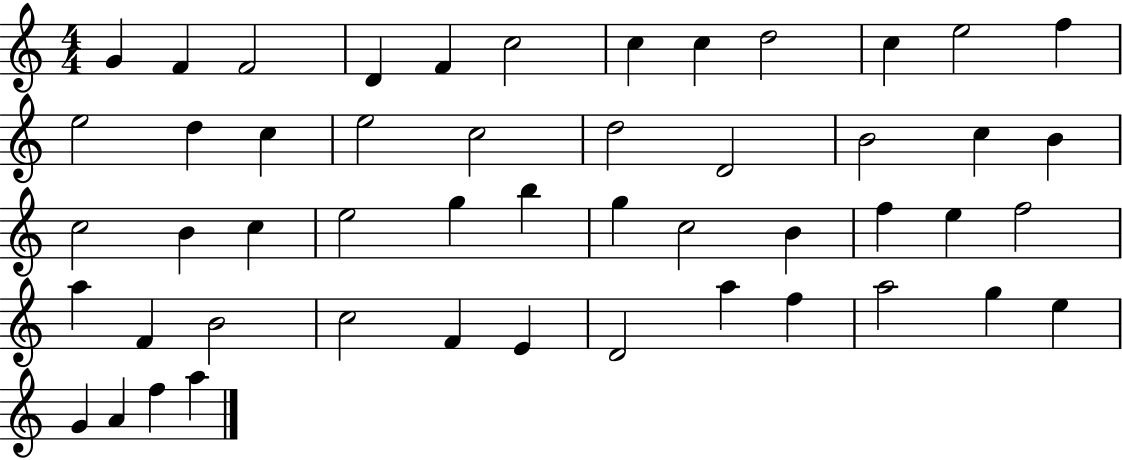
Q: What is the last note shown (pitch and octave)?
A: A5